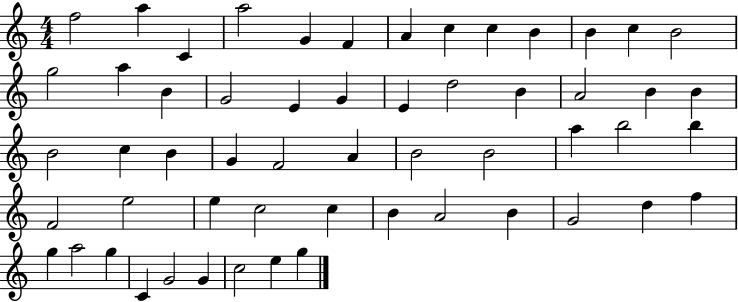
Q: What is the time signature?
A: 4/4